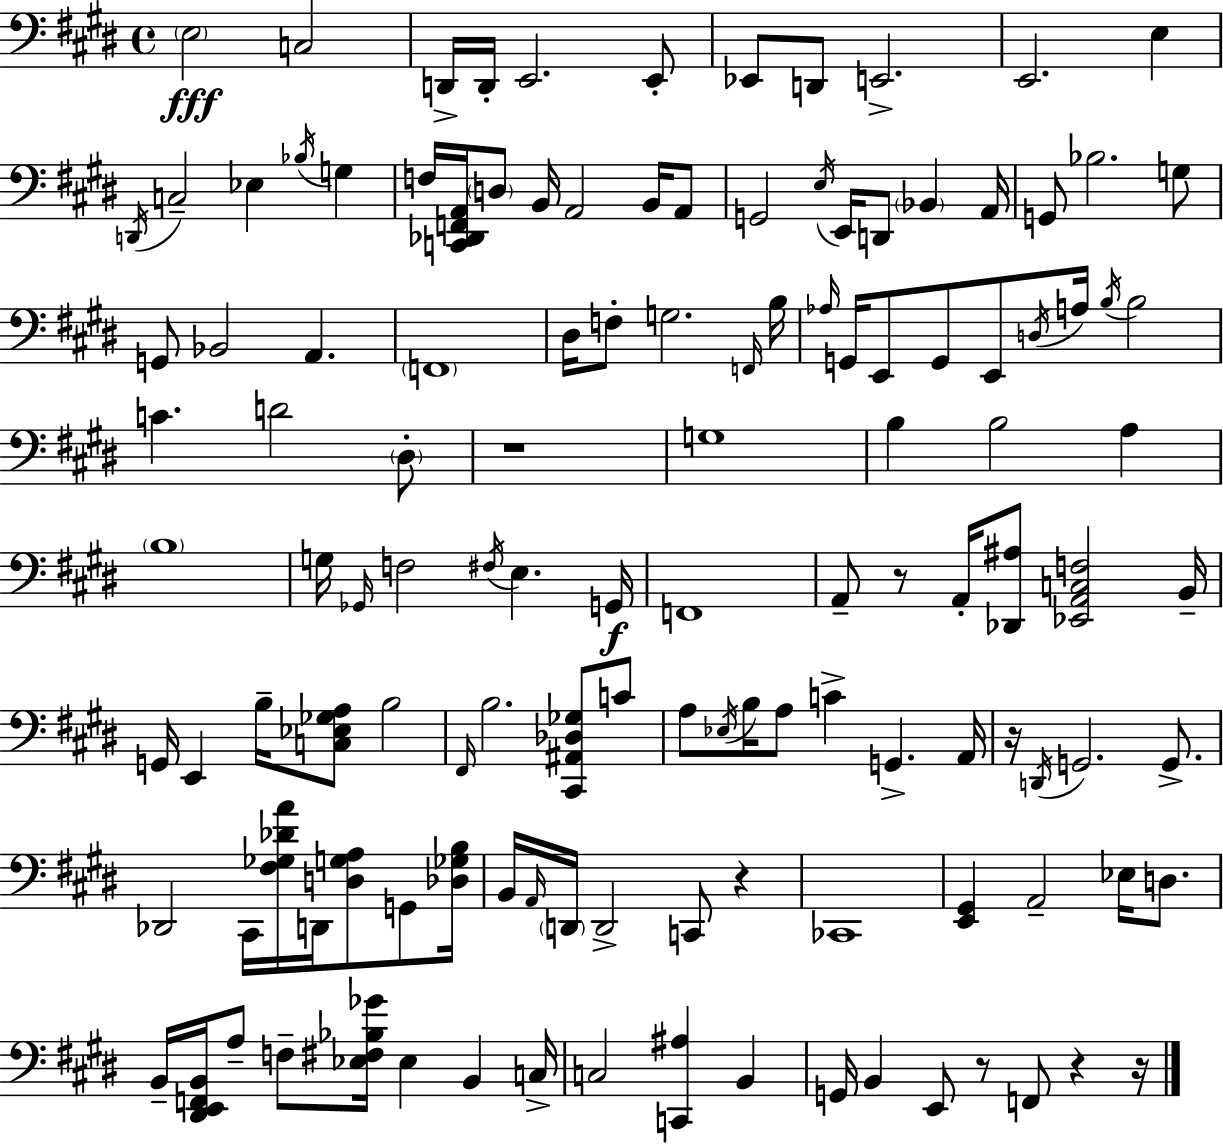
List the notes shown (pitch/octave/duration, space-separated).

E3/h C3/h D2/s D2/s E2/h. E2/e Eb2/e D2/e E2/h. E2/h. E3/q {D2/s} C3/h Eb3/q {Bb3/s} G3/q F3/s [C2,Db2,F2,A2]/s D3/e B2/s A2/h B2/s A2/e G2/h {E3/s} E2/s D2/e Bb2/q A2/s G2/e Bb3/h. G3/e G2/e Bb2/h A2/q. F2/w D#3/s F3/e G3/h. {F2/s} B3/s {Ab3/s} G2/s E2/e G2/e E2/e {D3/s} A3/s {B3/s} B3/h C4/q. D4/h D#3/e R/w G3/w B3/q B3/h A3/q B3/w G3/s {Gb2/s} F3/h {F#3/s} E3/q. G2/s F2/w A2/e R/e A2/s [Db2,A#3]/e [Eb2,A2,C3,F3]/h B2/s G2/s E2/q B3/s [C3,Eb3,Gb3,A3]/e B3/h {F#2/s} B3/h. [C#2,A#2,Db3,Gb3]/e C4/e A3/e {Eb3/s} B3/s A3/e C4/q G2/q. A2/s R/s {D2/s} G2/h. G2/e. Db2/h C#2/s [F#3,Gb3,Db4,A4]/s D2/s [D3,G3,A3]/e G2/e [Db3,Gb3,B3]/s B2/s {A2/s} D2/s D2/h C2/e R/q Cb2/w [E2,G#2]/q A2/h Eb3/s D3/e. B2/s [D#2,E2,F2,B2]/s A3/e F3/e [Eb3,F#3,Bb3,Gb4]/s Eb3/q B2/q C3/s C3/h [C2,A#3]/q B2/q G2/s B2/q E2/e R/e F2/e R/q R/s